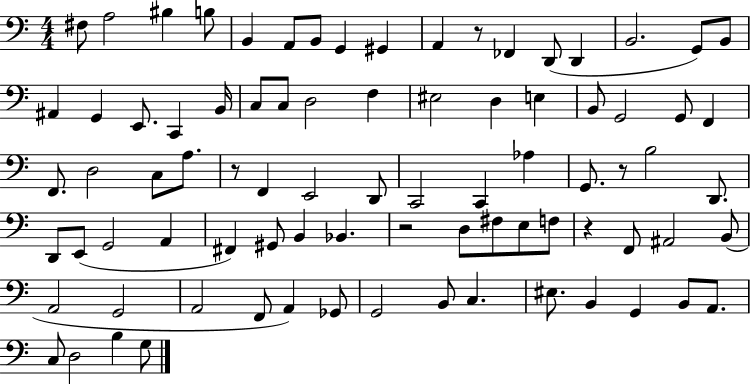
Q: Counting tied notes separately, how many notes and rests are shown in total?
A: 83